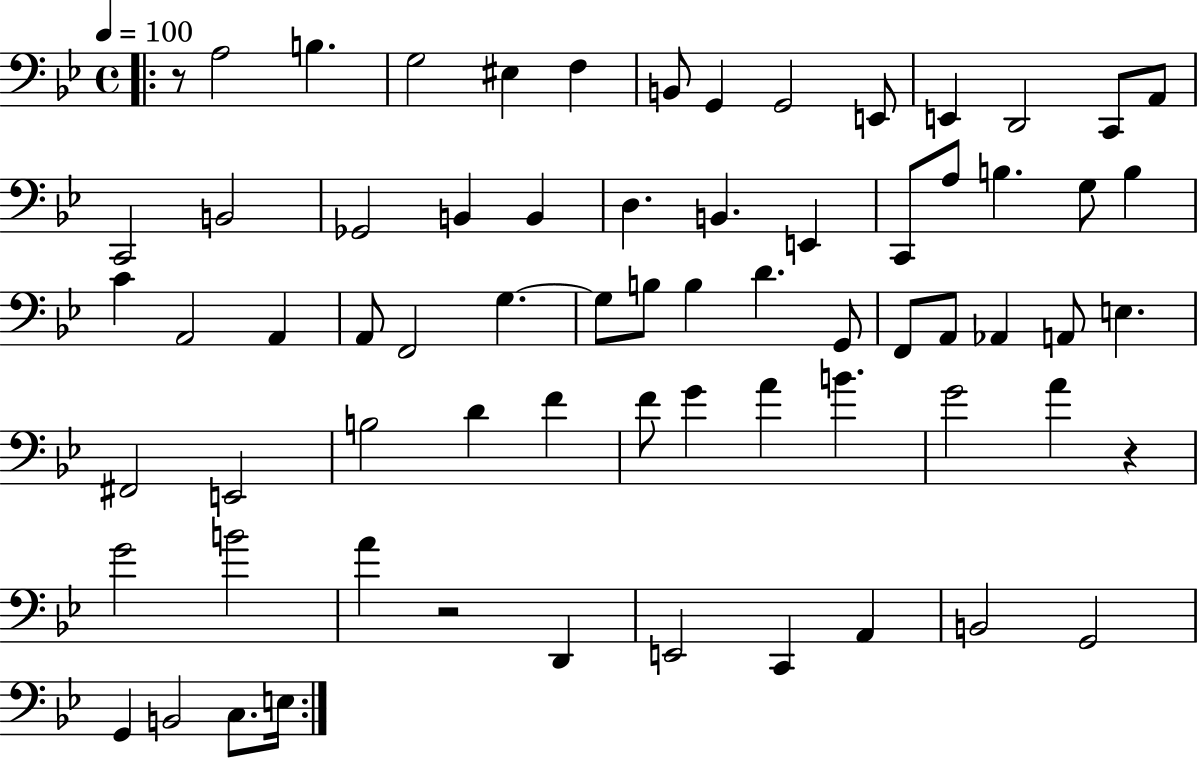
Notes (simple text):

R/e A3/h B3/q. G3/h E#3/q F3/q B2/e G2/q G2/h E2/e E2/q D2/h C2/e A2/e C2/h B2/h Gb2/h B2/q B2/q D3/q. B2/q. E2/q C2/e A3/e B3/q. G3/e B3/q C4/q A2/h A2/q A2/e F2/h G3/q. G3/e B3/e B3/q D4/q. G2/e F2/e A2/e Ab2/q A2/e E3/q. F#2/h E2/h B3/h D4/q F4/q F4/e G4/q A4/q B4/q. G4/h A4/q R/q G4/h B4/h A4/q R/h D2/q E2/h C2/q A2/q B2/h G2/h G2/q B2/h C3/e. E3/s